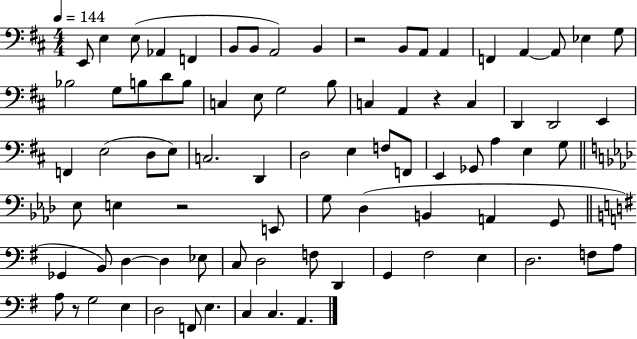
E2/e E3/q E3/e Ab2/q F2/q B2/e B2/e A2/h B2/q R/h B2/e A2/e A2/q F2/q A2/q A2/e Eb3/q G3/e Bb3/h G3/e B3/e D4/e B3/e C3/q E3/e G3/h B3/e C3/q A2/q R/q C3/q D2/q D2/h E2/q F2/q E3/h D3/e E3/e C3/h. D2/q D3/h E3/q F3/e F2/e E2/q Gb2/e A3/q E3/q G3/e Eb3/e E3/q R/h E2/e G3/e Db3/q B2/q A2/q G2/e Gb2/q B2/e D3/q D3/q Eb3/e C3/e D3/h F3/e D2/q G2/q F#3/h E3/q D3/h. F3/e A3/e A3/e R/e G3/h E3/q D3/h F2/e E3/q. C3/q C3/q. A2/q.